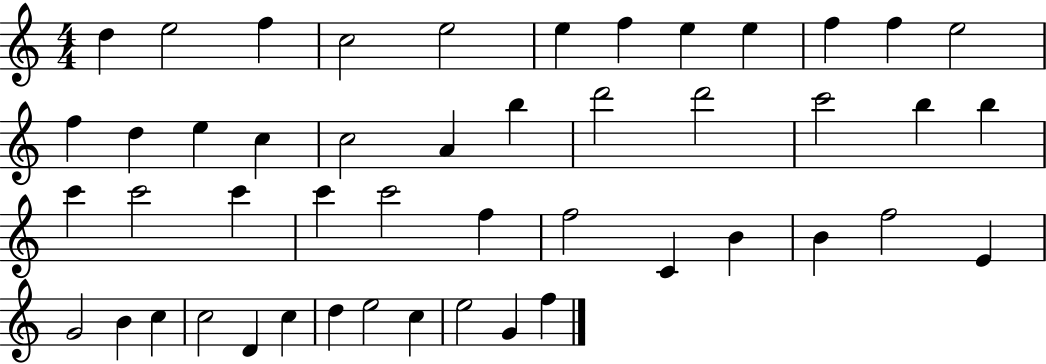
D5/q E5/h F5/q C5/h E5/h E5/q F5/q E5/q E5/q F5/q F5/q E5/h F5/q D5/q E5/q C5/q C5/h A4/q B5/q D6/h D6/h C6/h B5/q B5/q C6/q C6/h C6/q C6/q C6/h F5/q F5/h C4/q B4/q B4/q F5/h E4/q G4/h B4/q C5/q C5/h D4/q C5/q D5/q E5/h C5/q E5/h G4/q F5/q